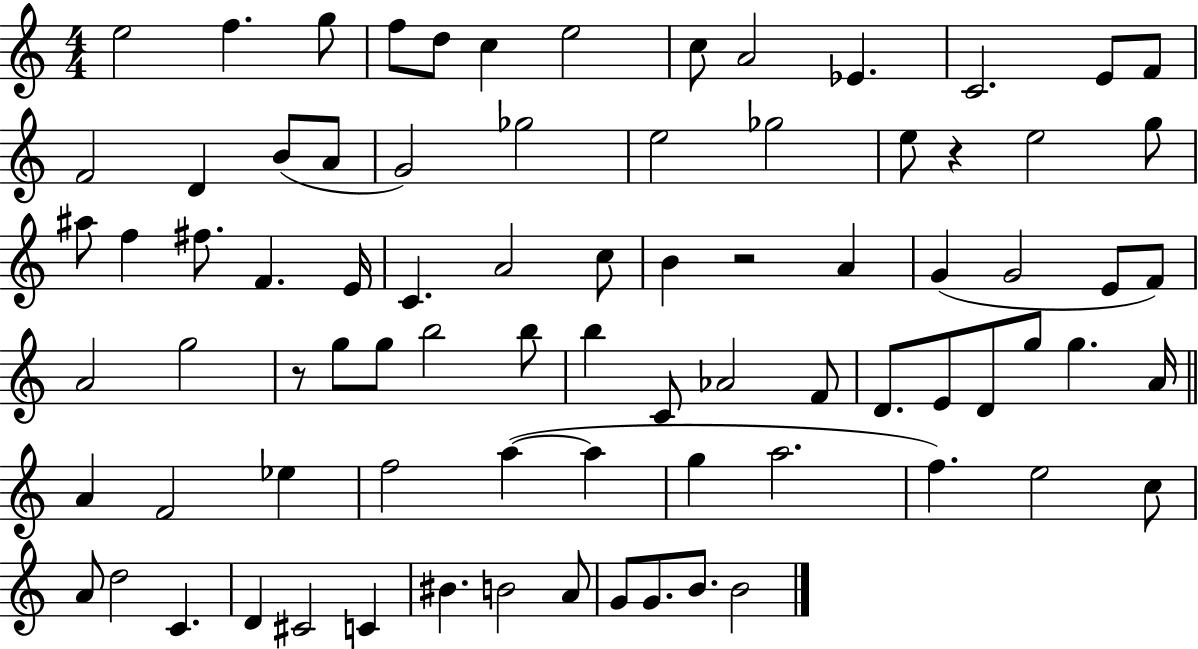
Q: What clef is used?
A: treble